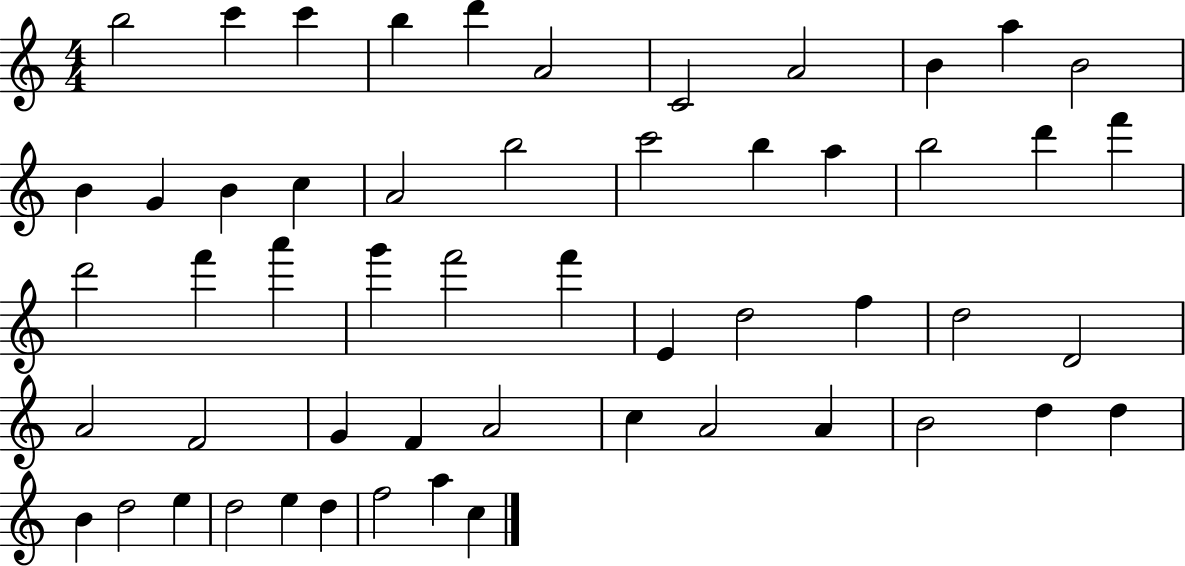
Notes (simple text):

B5/h C6/q C6/q B5/q D6/q A4/h C4/h A4/h B4/q A5/q B4/h B4/q G4/q B4/q C5/q A4/h B5/h C6/h B5/q A5/q B5/h D6/q F6/q D6/h F6/q A6/q G6/q F6/h F6/q E4/q D5/h F5/q D5/h D4/h A4/h F4/h G4/q F4/q A4/h C5/q A4/h A4/q B4/h D5/q D5/q B4/q D5/h E5/q D5/h E5/q D5/q F5/h A5/q C5/q